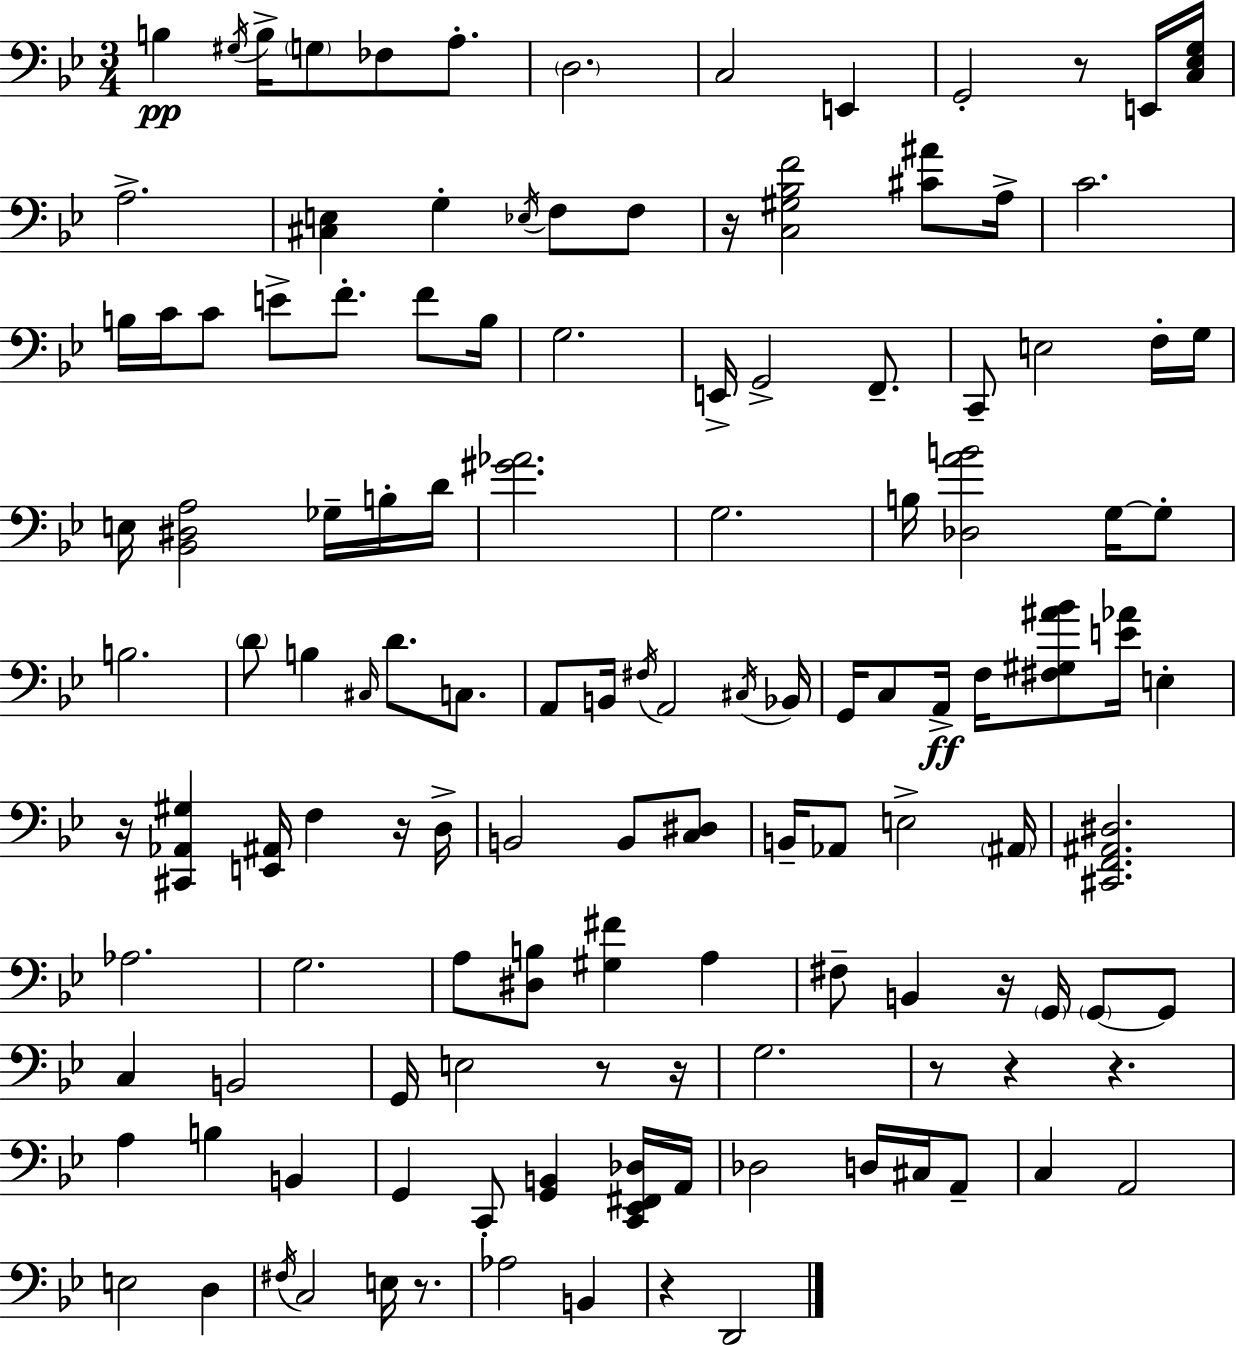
{
  \clef bass
  \numericTimeSignature
  \time 3/4
  \key g \minor
  b4\pp \acciaccatura { gis16 } b16-> \parenthesize g8 fes8 a8.-. | \parenthesize d2. | c2 e,4 | g,2-. r8 e,16 <c ees g>16 | \break a2.-> | <cis e>4 g4-. \acciaccatura { ees16 } f8 f8 | r16 <c gis bes f'>2 <cis' ais'>8 a16-> | c'2. | \break b16 c'16 c'8 e'8-> f'8.-. f'8 b16 | g2. | e,16-> g,2-> f,8.-- | c,8-- e2 f16-. g16 | \break e16 <bes, dis a>2 ges16-- b16-. d'16 | <gis' aes'>2. | g2. | b16 <des a' b'>2 g16~ g8-. | \break b2. | \parenthesize d'8 b4 \grace { cis16 } d'8. c8. | a,8 b,16 \acciaccatura { fis16 } a,2 \acciaccatura { cis16 } bes,16 | g,16 c8 a,16->\ff f16 <fis gis ais' bes'>8 <e' aes'>16 e4-. | \break r16 <cis, aes, gis>4 <e, ais,>16 f4 r16 d16-> | b,2 b,8 <c dis>8 | b,16-- aes,8 e2-> \parenthesize ais,16 | <cis, f, ais, dis>2. | \break aes2. | g2. | a8 <dis b>8 <gis fis'>4 a4 | fis8-- b,4 r16 \parenthesize g,16 \parenthesize g,8~ g,8 | \break c4 b,2 | g,16 e2 r8 r16 | g2. | r8 r4 r4. | \break a4 b4 b,4 | g,4 c,8-. <g, b,>4 <c, ees, fis, des>16 a,16 | des2 d16 cis16 a,8-- | c4 a,2 | \break e2 d4 | \acciaccatura { fis16 } c2 e16 r8. | aes2 b,4 | r4 d,2 | \break \bar "|."
}